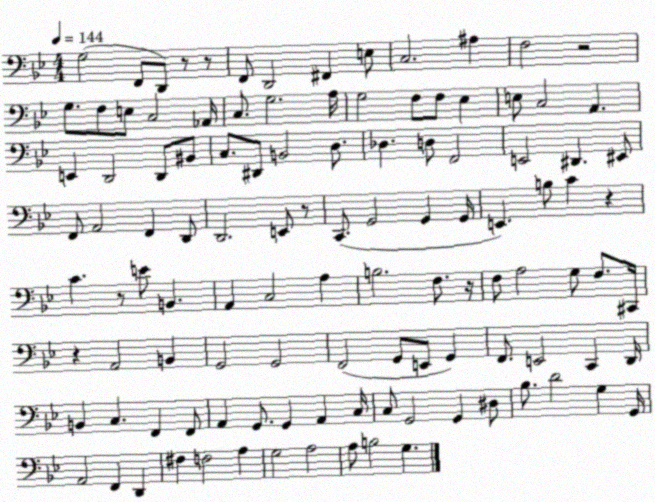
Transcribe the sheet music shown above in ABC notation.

X:1
T:
M:4/4
L:1/8
Q:1/4=144
K:Bb clef=bass
(G,4 F,, D,,) z z | F,, D,,4 ^F,,2 =E, | C,6 ^A,2 | F,4 z4 |
G,3/2 F, =E, C,4 _A,,/2 | C,3/2 G,6 A,/2 | G,4 F, F, E,2 | =E, C,4 A,,3 |
=E,,2 D,,4 D,, ^B,, | C,3/2 ^D,, =B,,4 =D,3/2 | _D,3 =D, F,,4 | =E,,4 ^D,,3 ^E,, |
F,, A,,4 F,,2 D,, | D,,6 =E,, z | (C,,3/2 G,,4 G,,2 G,,/2 | =E,,3) =B, C2 z2 |
C3 z =E =B,,3 | A,,2 C,4 A,2 | =B,6 F,3/2 z/2 | F, A,4 G, F,3/2 ^C,,/2 |
z2 A,,4 =B,,2 | G,,4 G,,4 | (F,,4 G,, =E,, G,,2) | F,,3/2 =E,,4 C,,2 D,,/2 |
=B,,2 C,3 F,,2 F,, | A,,2 G,,3/2 G,,2 A,,2 C,/2 | C, G,,4 G,,2 ^D, | B,3/2 D4 G,2 G,,/2 |
A,,4 F,,2 D,,2 | ^F,2 =F,4 A,2 | G,4 A,4 | A, =B,4 G,3 |]